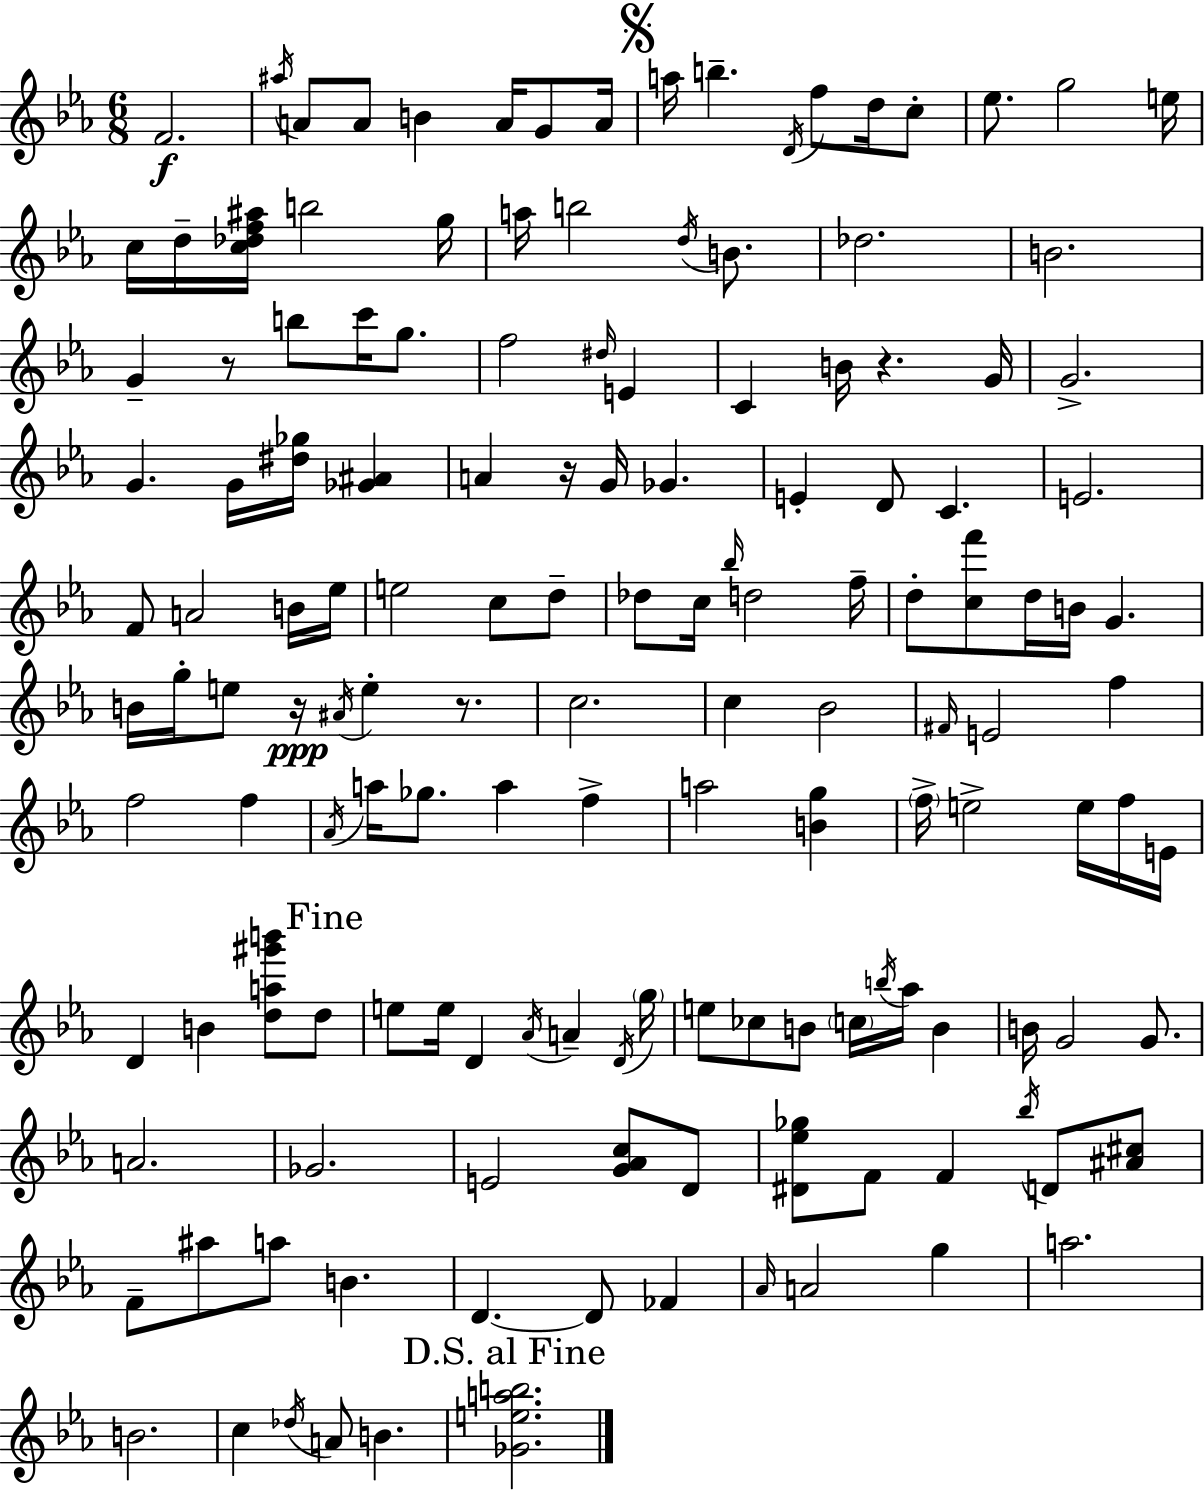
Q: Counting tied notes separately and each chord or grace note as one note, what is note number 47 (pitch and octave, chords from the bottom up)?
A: E4